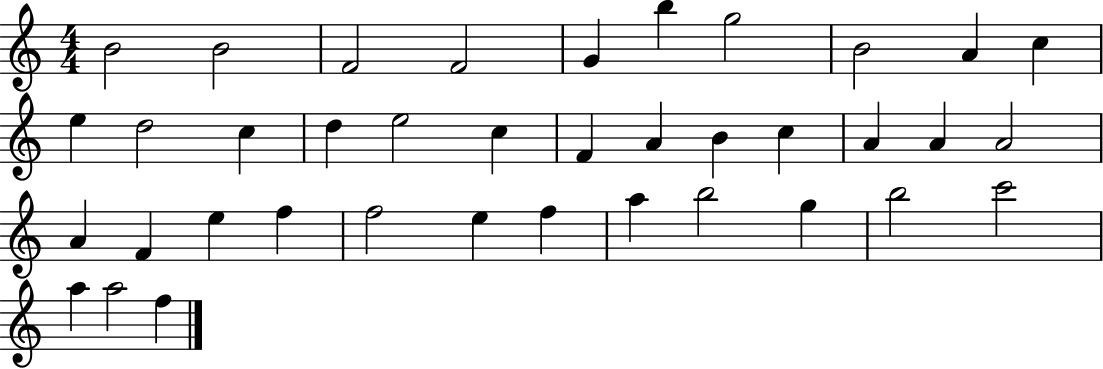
{
  \clef treble
  \numericTimeSignature
  \time 4/4
  \key c \major
  b'2 b'2 | f'2 f'2 | g'4 b''4 g''2 | b'2 a'4 c''4 | \break e''4 d''2 c''4 | d''4 e''2 c''4 | f'4 a'4 b'4 c''4 | a'4 a'4 a'2 | \break a'4 f'4 e''4 f''4 | f''2 e''4 f''4 | a''4 b''2 g''4 | b''2 c'''2 | \break a''4 a''2 f''4 | \bar "|."
}